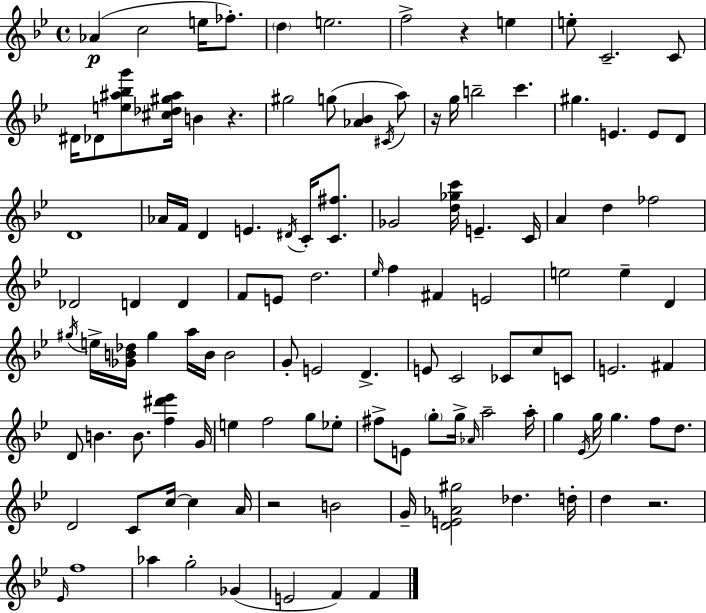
X:1
T:
M:C
L:1/8
K:Bb
(!p!_A2 c4 =e/2 ._f3/2) | d2 =e6 | !accent!f4 z2 =e2 | .=e !tenuto!C6 C |
^D/2 _D [=e^abg'] [^c_d^g^a]/2 =B2 z3 | ^g4 (=g [_AB]2 {/^C/2} =a) | z/2 g/2 !tenuto!=b4 c'3 | ^g3 =E3 =E D |
D8 | _A/2 F/2 D2 =E3 {/^D/2} .C/2 [C^f]3/2 | _G4 [d_gc']/2 !tenuto!=E3 C/2 | A2 d2 _f4 |
_D4 =D2 =D2 | F =E d6 | {e/2} f2 ^F2 =E4 | =e4 !tenuto!=e2 D2 |
{/^g/2} !accent!=e/2 [_G=B_d]/2 ^g2 a/2 =B/2 =B4 | .G =E4 !accent!D3 | =E C4 _C =c =C | =E6 ^F2 |
D =B3 =B3/2 [f^d'e']2 G/2 | =e2 f4 g ._e | !accent!^f =E .g !accent!g/2 {_A/2} !tenuto!=a4 .=a/2 | g2 {/E/2} g/2 g3 f d3/2 |
D4 C c/2- c2 A/2 | z4 =B4 | !tenuto!G/2 [D=E_A^g]4 _d3 .=d/2 | d2 z6 |
{E/2} f8 | _a2 .g4 (_G2 | =E4 F2) F2 |]